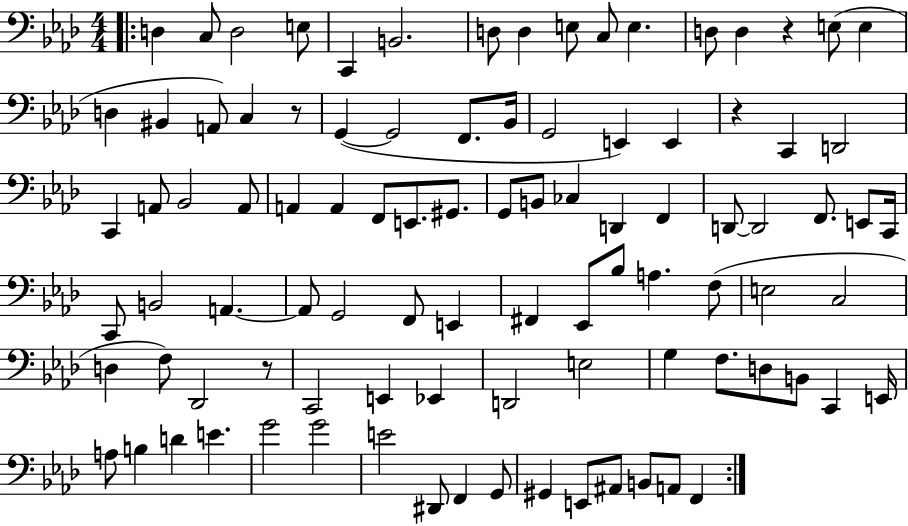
X:1
T:
M:4/4
L:1/8
K:Ab clef=bass
|: =D,2 C, =D,4 =E, | C,,2 =B,,6 | =D, =D,2 =E, C, =E,3 | =D, =D,2 z2 (=E, =E,2 |
=D,2 ^B,,2 =A,,) C,2 z | (G,,2- G,,4 F,,3/2 B,,/2 | G,,4 =E,,2) =E,,2 | z2 C,,2 =D,,4 |
C,,2 =A,, B,,4 =A,, | =A,,2 =A,,2 F,, =E,,3/2 ^G,,3/2 | G,, =B,, _C,2 =D,,2 F,,2 | =D,,- =D,,4 F,,3/2 =E,, C,,/2 |
C,, =B,,4 =A,,3- | =A,, G,,4 F,, =E,,2 | ^F,,2 E,, B, =A,3 (=F, | =E,4 C,4 |
=D,2 F,) _D,,4 z | C,,4 =E,,2 _E,,2 | =D,,4 =E,4 | G,2 F,3/2 =D, =B,, C,,2 =E,,/2 |
=A, =B,2 =D2 =E3 | G4 G4 | =E4 ^D,, F,,2 G,, | ^G,,2 =E,, ^A,, =B,, =A,, F,,2 :|